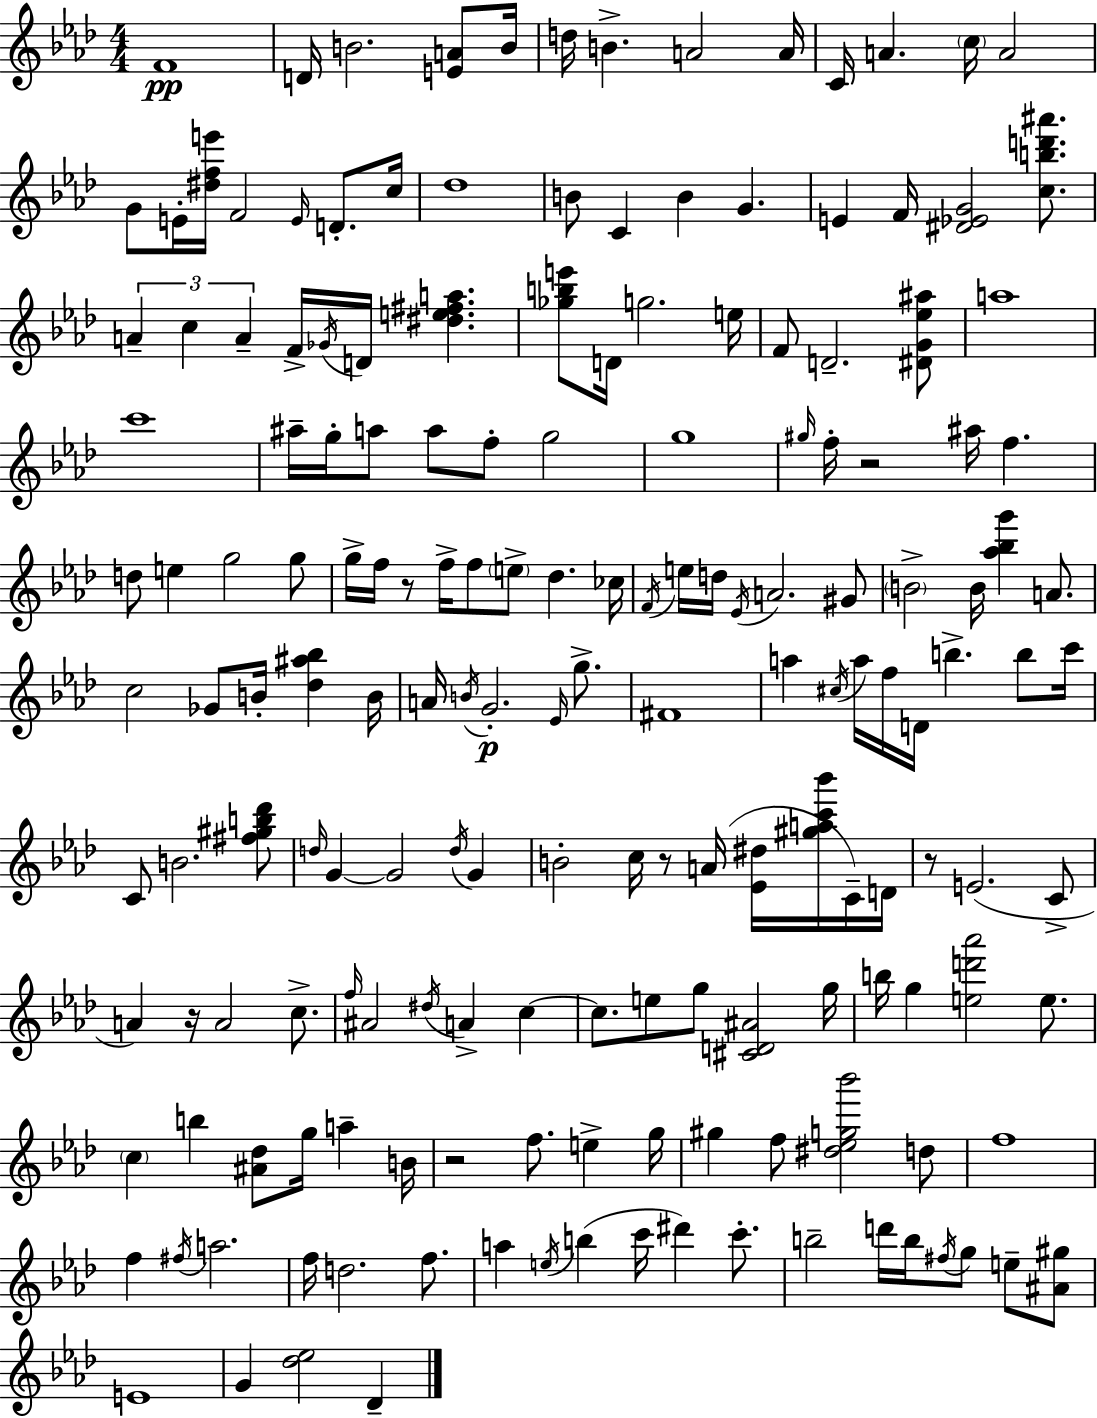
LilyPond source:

{
  \clef treble
  \numericTimeSignature
  \time 4/4
  \key f \minor
  f'1\pp | d'16 b'2. <e' a'>8 b'16 | d''16 b'4.-> a'2 a'16 | c'16 a'4. \parenthesize c''16 a'2 | \break g'8 e'16-. <dis'' f'' e'''>16 f'2 \grace { e'16 } d'8.-. c''16 | des''1 | b'8 c'4 b'4 g'4. | e'4 f'16 <dis' ees' g'>2 <c'' b'' d''' ais'''>8. | \break \tuplet 3/2 { a'4-- c''4 a'4-- } f'16-> \acciaccatura { ges'16 } d'16 <dis'' e'' fis'' a''>4. | <ges'' b'' e'''>8 d'16 g''2. e''16 | f'8 d'2.-- <dis' g' ees'' ais''>8 | a''1 | \break c'''1 | ais''16-- g''16-. a''8 a''8 f''8-. g''2 | g''1 | \grace { gis''16 } f''16-. r2 ais''16 f''4. | \break d''8 e''4 g''2 g''8 | g''16-> f''16 r8 f''16-> f''8 \parenthesize e''8-> des''4. ces''16 | \acciaccatura { f'16 } e''16 d''16 \acciaccatura { ees'16 } a'2. gis'8 | \parenthesize b'2-> b'16 <aes'' bes'' g'''>4 a'8. | \break c''2 ges'8 b'16-. <des'' ais'' bes''>4 b'16 | a'16 \acciaccatura { b'16 } g'2.-.\p \grace { ees'16 } g''8.-> | fis'1 | a''4 \acciaccatura { cis''16 } a''16 f''16 d'16 b''4.-> b''8 c'''16 | \break c'8 b'2. <fis'' gis'' b'' des'''>8 | \grace { d''16 } g'4~ g'2 \acciaccatura { d''16 } g'4 | b'2-. c''16 r8 a'16( <ees' dis''>16 <gis'' a'' c''' bes'''>16 c'16--) d'16 | r8 e'2.( c'8-> | \break a'4) r16 a'2 c''8.-> | \grace { f''16 } ais'2 \acciaccatura { dis''16 } a'4-> c''4~ | c''8. e''8 g''8 <cis' d' ais'>2 g''16 | b''16 g''4 <e'' d''' aes'''>2 e''8. | \break \parenthesize c''4 b''4 <ais' des''>8 g''16 a''4-- b'16 | r2 f''8. e''4-> g''16 | gis''4 f''8 <dis'' ees'' g'' bes'''>2 d''8 | f''1 | \break f''4 \acciaccatura { fis''16 } a''2. | f''16 d''2. f''8. | a''4 \acciaccatura { e''16 }( b''4 c'''16 dis'''4) c'''8.-. | b''2-- d'''16 b''16 \acciaccatura { fis''16 } g''8 e''8-- <ais' gis''>8 | \break e'1 | g'4 <des'' ees''>2 des'4-- | \bar "|."
}